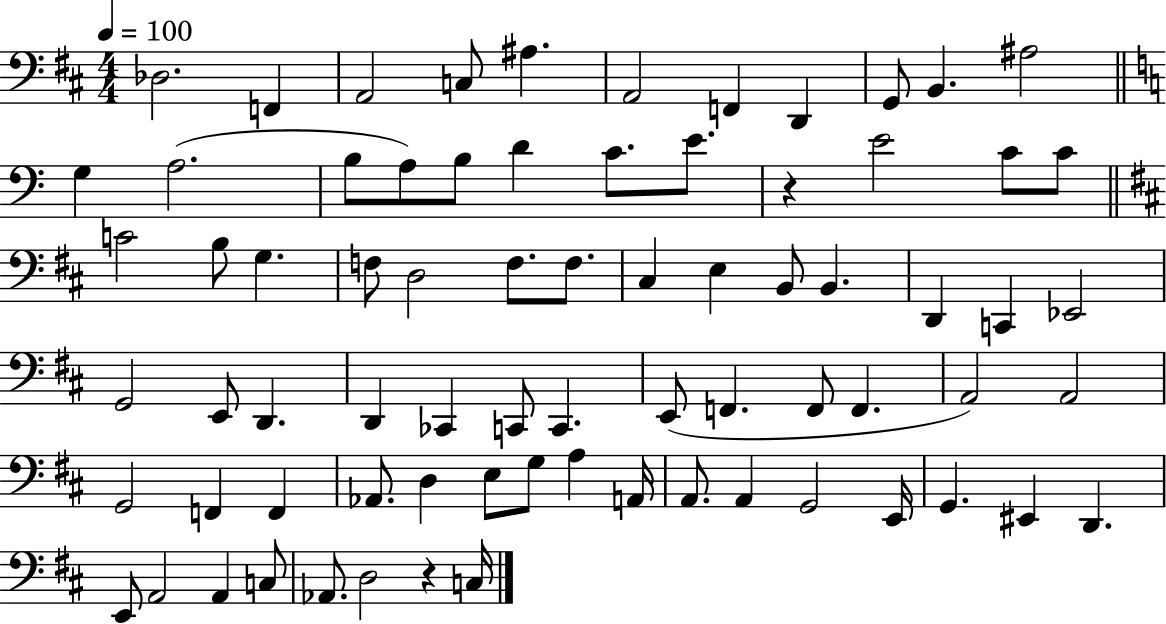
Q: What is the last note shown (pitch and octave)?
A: C3